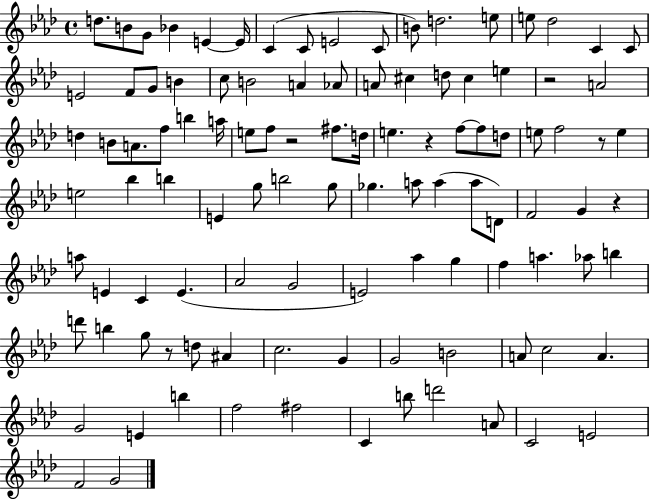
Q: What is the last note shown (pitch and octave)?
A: G4